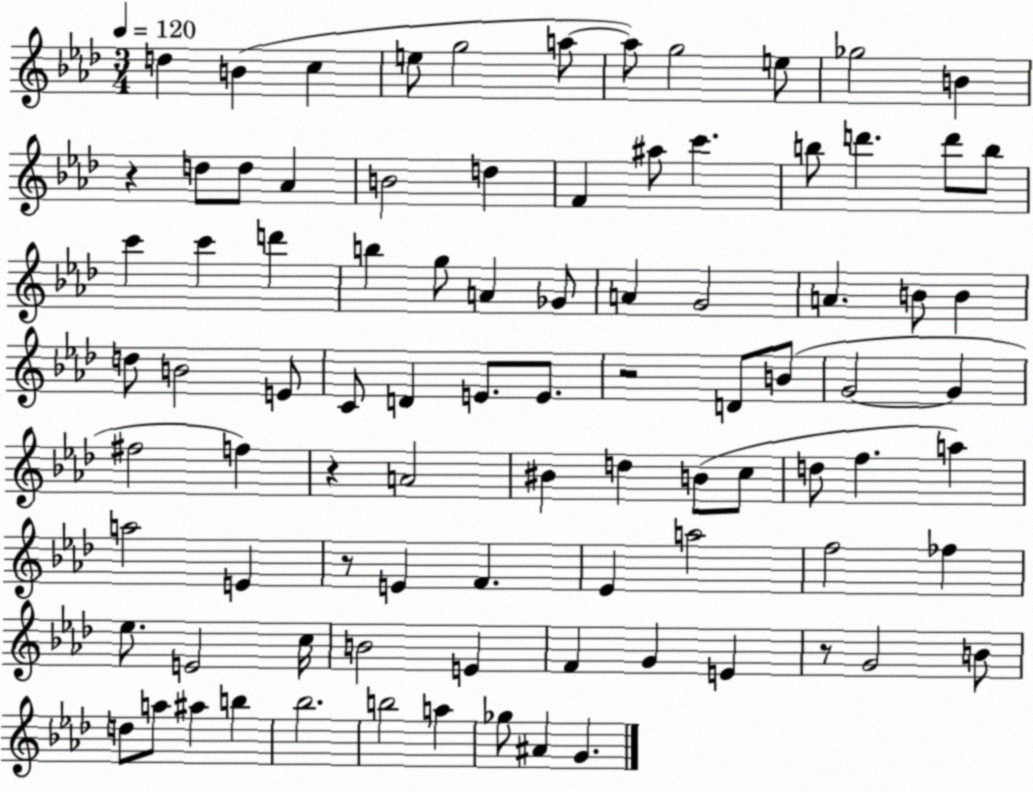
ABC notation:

X:1
T:
M:3/4
L:1/8
Q:1/4=120
K:Ab
=d2 (=B2 c2 | =e g4 =a- | =a) g4 =e | _g4 =B2 |
z2 =d =d A2 | =B4 =d2 | F2 ^a c'3 | =b =d'3 =d' =b |
c'2 c'2 =d'2 | =b2 g =A2 _G | =A2 G4 | =A3 =B =B2 |
=d =B4 =E | C =D2 =E3/2 =E3/2 | z4 =D (=B | G4- G2 |
^f4 =f2) | z2 =A4 | ^B2 =d2 (=B c | =d f3 =a2) |
=a4 =E2 | z =E2 F3 | E2 =a4 | f4 _f2 |
e3/2 =E4 c/2 | =B4 =E2 | F2 G2 =E2 | z G4 =B |
=d =a ^a2 =b2 | b6 | =b4 =a2 | _g ^A2 =G3 |]